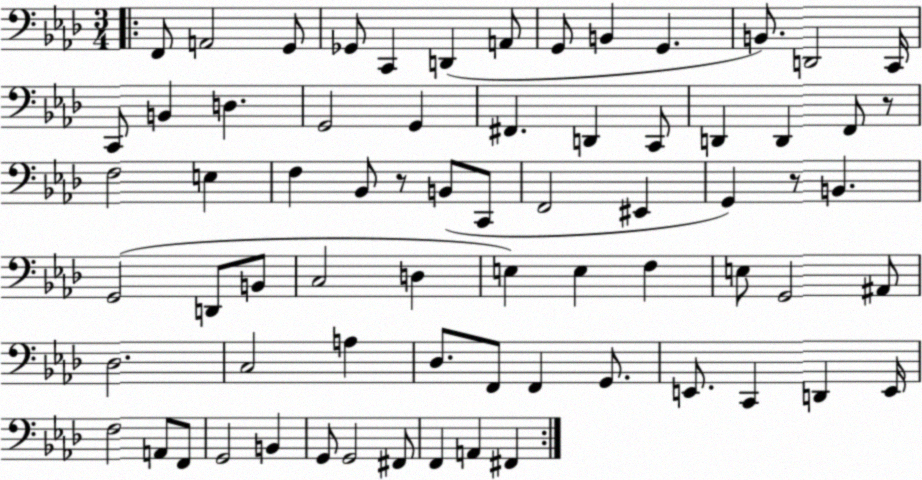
X:1
T:
M:3/4
L:1/8
K:Ab clef=bass
|: F,, =A,,4 G,, | _G,, C,,2 (=D,,2 =A,, | G,, =B,,2 G,,3 | =B,,3/2) =D,,4 C,,/2 |
C,, =B,,2 =D,3 | G,,4 G,,2 | ^F,,3 =D,,2 C,, | =D,,2 =D,,2 F,, z |
F,4 =E,2 | F,2 B,, z (=B,, C,, | F,,4 ^E,,2 | G,,2) z =B,,3 |
(G,,4 =D,, =B,, | C,4 =D,2 | =E,2) =E,2 F,2 | =E, G,,4 ^A,, |
D,6 | C,4 =A,2 | D,3/2 F,, F,,2 G,,3/2 | =E,,3/2 C,,2 =D,,2 =E,,/2 |
F,4 =A,, F,, | G,,4 =B,,2 | G,, G,,4 ^F,, | F,,2 =A,,2 ^F,,2 :|